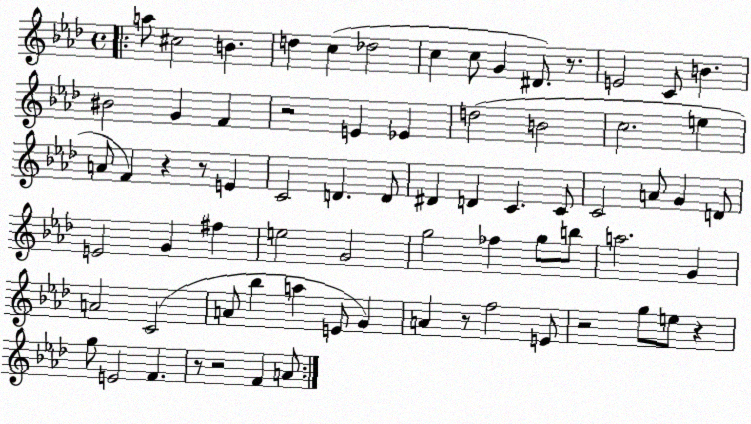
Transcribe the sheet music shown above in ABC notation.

X:1
T:
M:C
L:1/8
K:Ab
|: =a ^c4 =B3 | =d2 (c2 _d4 | c2 c G2 ^D3/2) z3/2 | =E4 C =B3 |
^B4 G2 F2 | z4 =E2 _E2 | (=d4 =B4 | c6 =e2 |
=A F2) z2 z =E2 | C4 =D3 =D | ^D2 =D2 C3 C | C4 =A G2 =D |
=E4 G2 ^f2 | =e4 G4 | g4 _f2 g =b | =a6 G2 |
=A4 (C4 | =A b2 =a2 =E G2) | =A2 z f4 =E | z4 g =e z2 |
g =E4 F3 | z z4 F2 =A :|